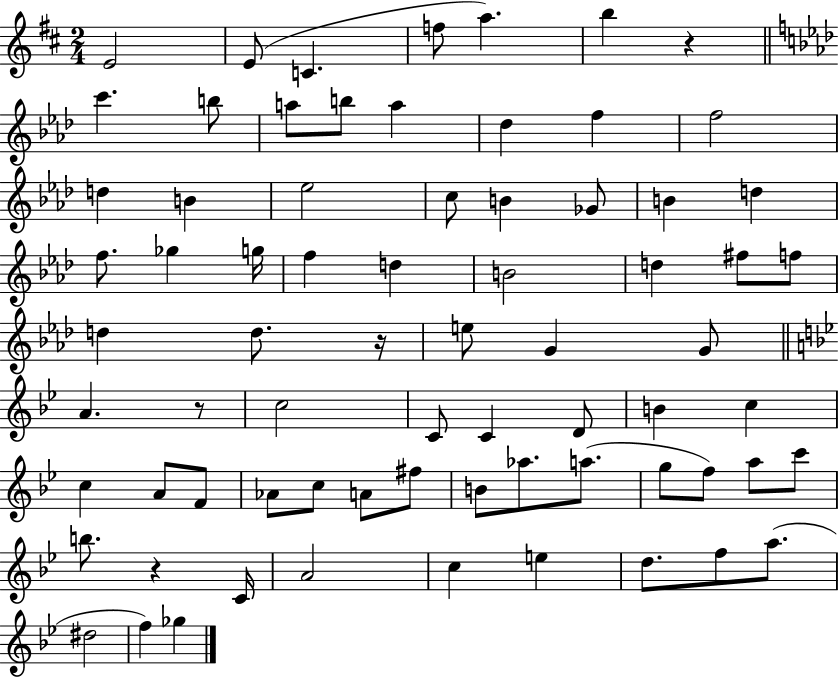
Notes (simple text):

E4/h E4/e C4/q. F5/e A5/q. B5/q R/q C6/q. B5/e A5/e B5/e A5/q Db5/q F5/q F5/h D5/q B4/q Eb5/h C5/e B4/q Gb4/e B4/q D5/q F5/e. Gb5/q G5/s F5/q D5/q B4/h D5/q F#5/e F5/e D5/q D5/e. R/s E5/e G4/q G4/e A4/q. R/e C5/h C4/e C4/q D4/e B4/q C5/q C5/q A4/e F4/e Ab4/e C5/e A4/e F#5/e B4/e Ab5/e. A5/e. G5/e F5/e A5/e C6/e B5/e. R/q C4/s A4/h C5/q E5/q D5/e. F5/e A5/e. D#5/h F5/q Gb5/q